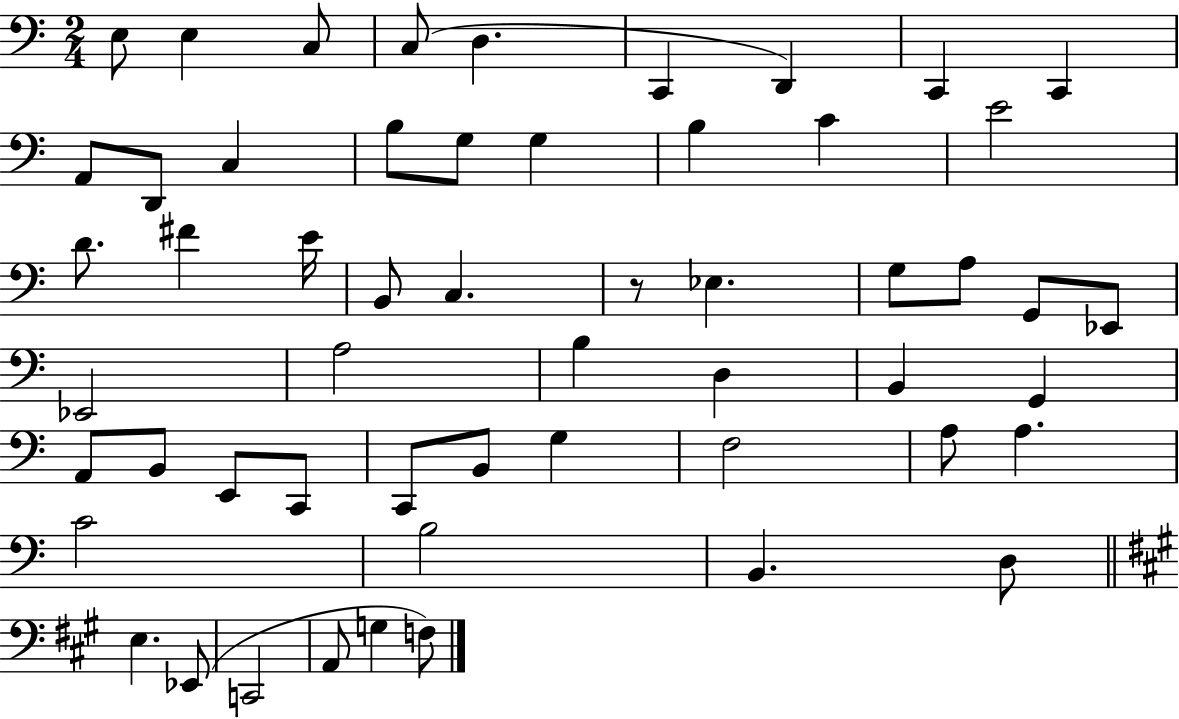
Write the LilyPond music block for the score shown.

{
  \clef bass
  \numericTimeSignature
  \time 2/4
  \key c \major
  e8 e4 c8 | c8( d4. | c,4 d,4) | c,4 c,4 | \break a,8 d,8 c4 | b8 g8 g4 | b4 c'4 | e'2 | \break d'8. fis'4 e'16 | b,8 c4. | r8 ees4. | g8 a8 g,8 ees,8 | \break ees,2 | a2 | b4 d4 | b,4 g,4 | \break a,8 b,8 e,8 c,8 | c,8 b,8 g4 | f2 | a8 a4. | \break c'2 | b2 | b,4. d8 | \bar "||" \break \key a \major e4. ees,8( | c,2 | a,8 g4 f8) | \bar "|."
}